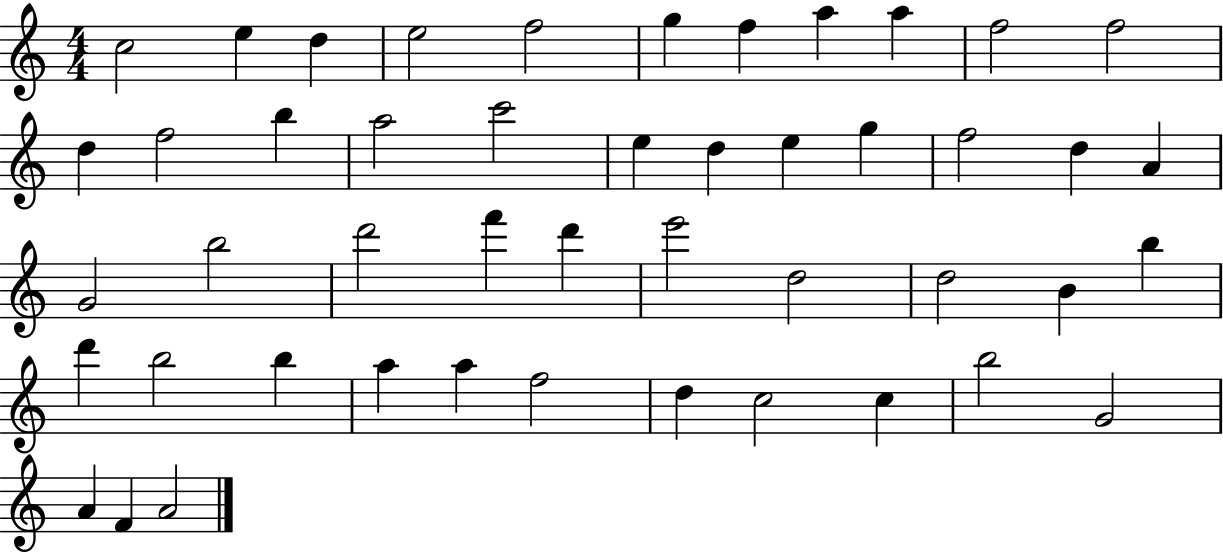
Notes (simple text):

C5/h E5/q D5/q E5/h F5/h G5/q F5/q A5/q A5/q F5/h F5/h D5/q F5/h B5/q A5/h C6/h E5/q D5/q E5/q G5/q F5/h D5/q A4/q G4/h B5/h D6/h F6/q D6/q E6/h D5/h D5/h B4/q B5/q D6/q B5/h B5/q A5/q A5/q F5/h D5/q C5/h C5/q B5/h G4/h A4/q F4/q A4/h